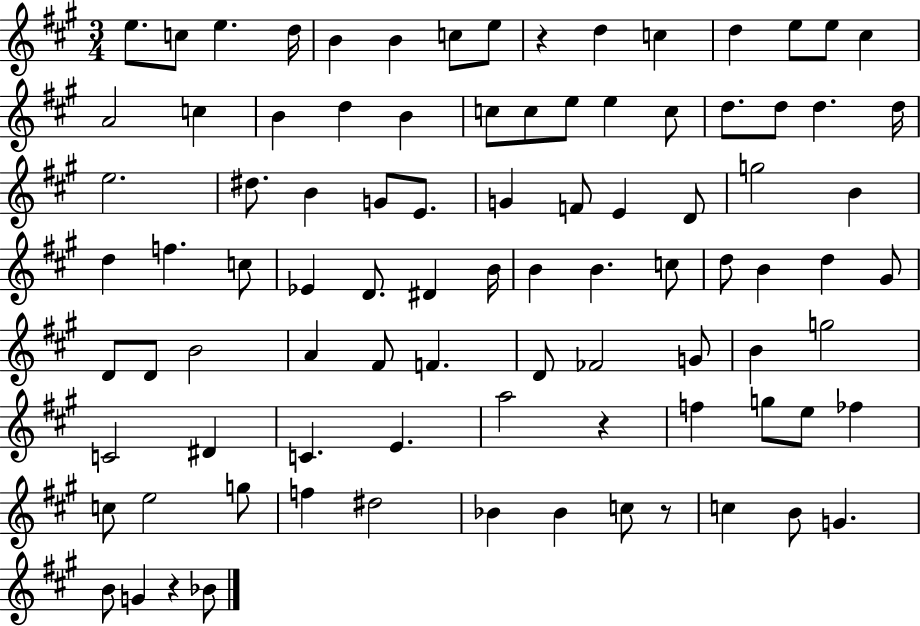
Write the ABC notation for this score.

X:1
T:
M:3/4
L:1/8
K:A
e3/2 =c e3 d/2 | B2 B2 =c e | z2 d2 =c2 | d2 e e c2 |
A4 =c2 | B2 d2 B2 | =c =c e e2 =c | d3/2 d d3 d/2 |
e6 | ^d3/2 B2 =G E3/2 | =G2 =F E2 D | =g4 B2 |
d2 =f3 =c | _E2 D3/2 ^D2 B/2 | B2 B3 =c | d B2 d2 G |
D D B4 | A2 F =F3 | D _F4 =G | B2 =g4 |
=C4 ^D2 | =C3 E3 | a4 z2 | =f2 =g e _f2 |
=c e4 =g | =f2 ^d4 | _B2 _B2 =c z | =c2 B =G3 |
B =G2 z2 _B |]